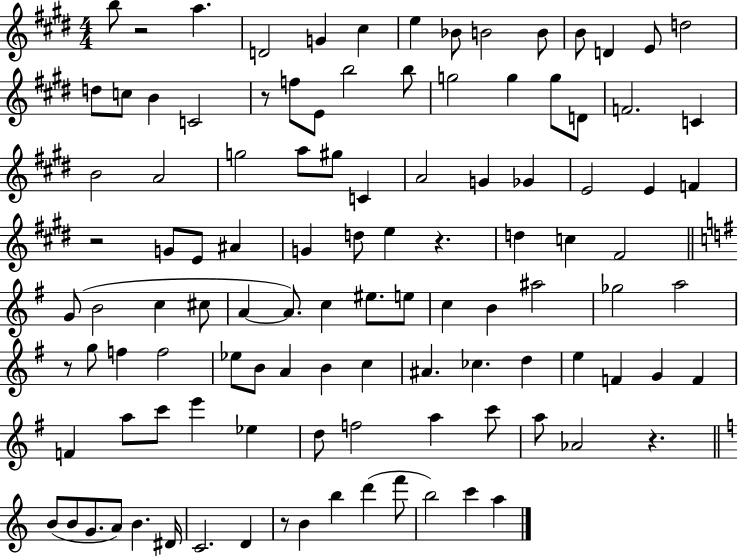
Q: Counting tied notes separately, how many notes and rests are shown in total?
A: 110